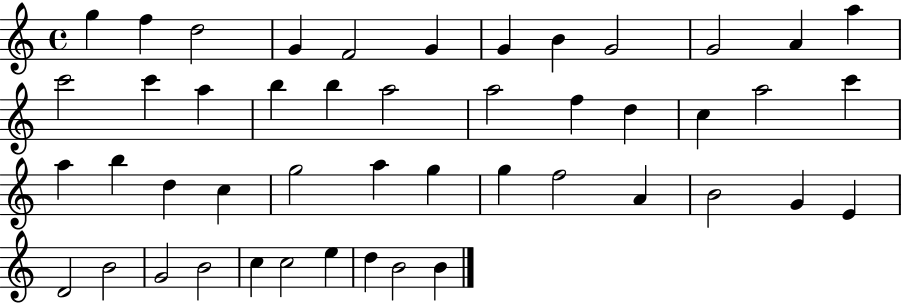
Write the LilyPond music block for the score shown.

{
  \clef treble
  \time 4/4
  \defaultTimeSignature
  \key c \major
  g''4 f''4 d''2 | g'4 f'2 g'4 | g'4 b'4 g'2 | g'2 a'4 a''4 | \break c'''2 c'''4 a''4 | b''4 b''4 a''2 | a''2 f''4 d''4 | c''4 a''2 c'''4 | \break a''4 b''4 d''4 c''4 | g''2 a''4 g''4 | g''4 f''2 a'4 | b'2 g'4 e'4 | \break d'2 b'2 | g'2 b'2 | c''4 c''2 e''4 | d''4 b'2 b'4 | \break \bar "|."
}